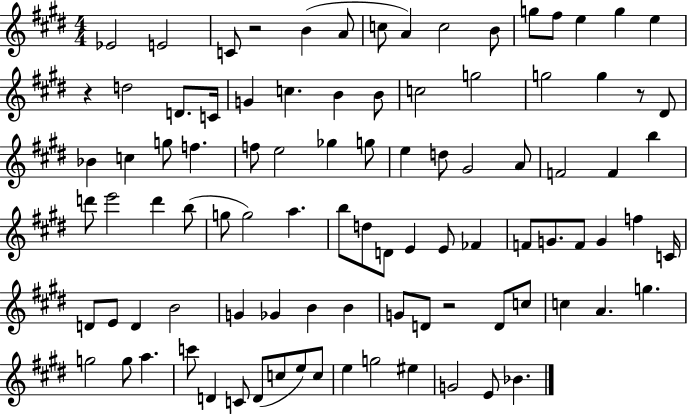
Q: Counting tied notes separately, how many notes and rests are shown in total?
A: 95